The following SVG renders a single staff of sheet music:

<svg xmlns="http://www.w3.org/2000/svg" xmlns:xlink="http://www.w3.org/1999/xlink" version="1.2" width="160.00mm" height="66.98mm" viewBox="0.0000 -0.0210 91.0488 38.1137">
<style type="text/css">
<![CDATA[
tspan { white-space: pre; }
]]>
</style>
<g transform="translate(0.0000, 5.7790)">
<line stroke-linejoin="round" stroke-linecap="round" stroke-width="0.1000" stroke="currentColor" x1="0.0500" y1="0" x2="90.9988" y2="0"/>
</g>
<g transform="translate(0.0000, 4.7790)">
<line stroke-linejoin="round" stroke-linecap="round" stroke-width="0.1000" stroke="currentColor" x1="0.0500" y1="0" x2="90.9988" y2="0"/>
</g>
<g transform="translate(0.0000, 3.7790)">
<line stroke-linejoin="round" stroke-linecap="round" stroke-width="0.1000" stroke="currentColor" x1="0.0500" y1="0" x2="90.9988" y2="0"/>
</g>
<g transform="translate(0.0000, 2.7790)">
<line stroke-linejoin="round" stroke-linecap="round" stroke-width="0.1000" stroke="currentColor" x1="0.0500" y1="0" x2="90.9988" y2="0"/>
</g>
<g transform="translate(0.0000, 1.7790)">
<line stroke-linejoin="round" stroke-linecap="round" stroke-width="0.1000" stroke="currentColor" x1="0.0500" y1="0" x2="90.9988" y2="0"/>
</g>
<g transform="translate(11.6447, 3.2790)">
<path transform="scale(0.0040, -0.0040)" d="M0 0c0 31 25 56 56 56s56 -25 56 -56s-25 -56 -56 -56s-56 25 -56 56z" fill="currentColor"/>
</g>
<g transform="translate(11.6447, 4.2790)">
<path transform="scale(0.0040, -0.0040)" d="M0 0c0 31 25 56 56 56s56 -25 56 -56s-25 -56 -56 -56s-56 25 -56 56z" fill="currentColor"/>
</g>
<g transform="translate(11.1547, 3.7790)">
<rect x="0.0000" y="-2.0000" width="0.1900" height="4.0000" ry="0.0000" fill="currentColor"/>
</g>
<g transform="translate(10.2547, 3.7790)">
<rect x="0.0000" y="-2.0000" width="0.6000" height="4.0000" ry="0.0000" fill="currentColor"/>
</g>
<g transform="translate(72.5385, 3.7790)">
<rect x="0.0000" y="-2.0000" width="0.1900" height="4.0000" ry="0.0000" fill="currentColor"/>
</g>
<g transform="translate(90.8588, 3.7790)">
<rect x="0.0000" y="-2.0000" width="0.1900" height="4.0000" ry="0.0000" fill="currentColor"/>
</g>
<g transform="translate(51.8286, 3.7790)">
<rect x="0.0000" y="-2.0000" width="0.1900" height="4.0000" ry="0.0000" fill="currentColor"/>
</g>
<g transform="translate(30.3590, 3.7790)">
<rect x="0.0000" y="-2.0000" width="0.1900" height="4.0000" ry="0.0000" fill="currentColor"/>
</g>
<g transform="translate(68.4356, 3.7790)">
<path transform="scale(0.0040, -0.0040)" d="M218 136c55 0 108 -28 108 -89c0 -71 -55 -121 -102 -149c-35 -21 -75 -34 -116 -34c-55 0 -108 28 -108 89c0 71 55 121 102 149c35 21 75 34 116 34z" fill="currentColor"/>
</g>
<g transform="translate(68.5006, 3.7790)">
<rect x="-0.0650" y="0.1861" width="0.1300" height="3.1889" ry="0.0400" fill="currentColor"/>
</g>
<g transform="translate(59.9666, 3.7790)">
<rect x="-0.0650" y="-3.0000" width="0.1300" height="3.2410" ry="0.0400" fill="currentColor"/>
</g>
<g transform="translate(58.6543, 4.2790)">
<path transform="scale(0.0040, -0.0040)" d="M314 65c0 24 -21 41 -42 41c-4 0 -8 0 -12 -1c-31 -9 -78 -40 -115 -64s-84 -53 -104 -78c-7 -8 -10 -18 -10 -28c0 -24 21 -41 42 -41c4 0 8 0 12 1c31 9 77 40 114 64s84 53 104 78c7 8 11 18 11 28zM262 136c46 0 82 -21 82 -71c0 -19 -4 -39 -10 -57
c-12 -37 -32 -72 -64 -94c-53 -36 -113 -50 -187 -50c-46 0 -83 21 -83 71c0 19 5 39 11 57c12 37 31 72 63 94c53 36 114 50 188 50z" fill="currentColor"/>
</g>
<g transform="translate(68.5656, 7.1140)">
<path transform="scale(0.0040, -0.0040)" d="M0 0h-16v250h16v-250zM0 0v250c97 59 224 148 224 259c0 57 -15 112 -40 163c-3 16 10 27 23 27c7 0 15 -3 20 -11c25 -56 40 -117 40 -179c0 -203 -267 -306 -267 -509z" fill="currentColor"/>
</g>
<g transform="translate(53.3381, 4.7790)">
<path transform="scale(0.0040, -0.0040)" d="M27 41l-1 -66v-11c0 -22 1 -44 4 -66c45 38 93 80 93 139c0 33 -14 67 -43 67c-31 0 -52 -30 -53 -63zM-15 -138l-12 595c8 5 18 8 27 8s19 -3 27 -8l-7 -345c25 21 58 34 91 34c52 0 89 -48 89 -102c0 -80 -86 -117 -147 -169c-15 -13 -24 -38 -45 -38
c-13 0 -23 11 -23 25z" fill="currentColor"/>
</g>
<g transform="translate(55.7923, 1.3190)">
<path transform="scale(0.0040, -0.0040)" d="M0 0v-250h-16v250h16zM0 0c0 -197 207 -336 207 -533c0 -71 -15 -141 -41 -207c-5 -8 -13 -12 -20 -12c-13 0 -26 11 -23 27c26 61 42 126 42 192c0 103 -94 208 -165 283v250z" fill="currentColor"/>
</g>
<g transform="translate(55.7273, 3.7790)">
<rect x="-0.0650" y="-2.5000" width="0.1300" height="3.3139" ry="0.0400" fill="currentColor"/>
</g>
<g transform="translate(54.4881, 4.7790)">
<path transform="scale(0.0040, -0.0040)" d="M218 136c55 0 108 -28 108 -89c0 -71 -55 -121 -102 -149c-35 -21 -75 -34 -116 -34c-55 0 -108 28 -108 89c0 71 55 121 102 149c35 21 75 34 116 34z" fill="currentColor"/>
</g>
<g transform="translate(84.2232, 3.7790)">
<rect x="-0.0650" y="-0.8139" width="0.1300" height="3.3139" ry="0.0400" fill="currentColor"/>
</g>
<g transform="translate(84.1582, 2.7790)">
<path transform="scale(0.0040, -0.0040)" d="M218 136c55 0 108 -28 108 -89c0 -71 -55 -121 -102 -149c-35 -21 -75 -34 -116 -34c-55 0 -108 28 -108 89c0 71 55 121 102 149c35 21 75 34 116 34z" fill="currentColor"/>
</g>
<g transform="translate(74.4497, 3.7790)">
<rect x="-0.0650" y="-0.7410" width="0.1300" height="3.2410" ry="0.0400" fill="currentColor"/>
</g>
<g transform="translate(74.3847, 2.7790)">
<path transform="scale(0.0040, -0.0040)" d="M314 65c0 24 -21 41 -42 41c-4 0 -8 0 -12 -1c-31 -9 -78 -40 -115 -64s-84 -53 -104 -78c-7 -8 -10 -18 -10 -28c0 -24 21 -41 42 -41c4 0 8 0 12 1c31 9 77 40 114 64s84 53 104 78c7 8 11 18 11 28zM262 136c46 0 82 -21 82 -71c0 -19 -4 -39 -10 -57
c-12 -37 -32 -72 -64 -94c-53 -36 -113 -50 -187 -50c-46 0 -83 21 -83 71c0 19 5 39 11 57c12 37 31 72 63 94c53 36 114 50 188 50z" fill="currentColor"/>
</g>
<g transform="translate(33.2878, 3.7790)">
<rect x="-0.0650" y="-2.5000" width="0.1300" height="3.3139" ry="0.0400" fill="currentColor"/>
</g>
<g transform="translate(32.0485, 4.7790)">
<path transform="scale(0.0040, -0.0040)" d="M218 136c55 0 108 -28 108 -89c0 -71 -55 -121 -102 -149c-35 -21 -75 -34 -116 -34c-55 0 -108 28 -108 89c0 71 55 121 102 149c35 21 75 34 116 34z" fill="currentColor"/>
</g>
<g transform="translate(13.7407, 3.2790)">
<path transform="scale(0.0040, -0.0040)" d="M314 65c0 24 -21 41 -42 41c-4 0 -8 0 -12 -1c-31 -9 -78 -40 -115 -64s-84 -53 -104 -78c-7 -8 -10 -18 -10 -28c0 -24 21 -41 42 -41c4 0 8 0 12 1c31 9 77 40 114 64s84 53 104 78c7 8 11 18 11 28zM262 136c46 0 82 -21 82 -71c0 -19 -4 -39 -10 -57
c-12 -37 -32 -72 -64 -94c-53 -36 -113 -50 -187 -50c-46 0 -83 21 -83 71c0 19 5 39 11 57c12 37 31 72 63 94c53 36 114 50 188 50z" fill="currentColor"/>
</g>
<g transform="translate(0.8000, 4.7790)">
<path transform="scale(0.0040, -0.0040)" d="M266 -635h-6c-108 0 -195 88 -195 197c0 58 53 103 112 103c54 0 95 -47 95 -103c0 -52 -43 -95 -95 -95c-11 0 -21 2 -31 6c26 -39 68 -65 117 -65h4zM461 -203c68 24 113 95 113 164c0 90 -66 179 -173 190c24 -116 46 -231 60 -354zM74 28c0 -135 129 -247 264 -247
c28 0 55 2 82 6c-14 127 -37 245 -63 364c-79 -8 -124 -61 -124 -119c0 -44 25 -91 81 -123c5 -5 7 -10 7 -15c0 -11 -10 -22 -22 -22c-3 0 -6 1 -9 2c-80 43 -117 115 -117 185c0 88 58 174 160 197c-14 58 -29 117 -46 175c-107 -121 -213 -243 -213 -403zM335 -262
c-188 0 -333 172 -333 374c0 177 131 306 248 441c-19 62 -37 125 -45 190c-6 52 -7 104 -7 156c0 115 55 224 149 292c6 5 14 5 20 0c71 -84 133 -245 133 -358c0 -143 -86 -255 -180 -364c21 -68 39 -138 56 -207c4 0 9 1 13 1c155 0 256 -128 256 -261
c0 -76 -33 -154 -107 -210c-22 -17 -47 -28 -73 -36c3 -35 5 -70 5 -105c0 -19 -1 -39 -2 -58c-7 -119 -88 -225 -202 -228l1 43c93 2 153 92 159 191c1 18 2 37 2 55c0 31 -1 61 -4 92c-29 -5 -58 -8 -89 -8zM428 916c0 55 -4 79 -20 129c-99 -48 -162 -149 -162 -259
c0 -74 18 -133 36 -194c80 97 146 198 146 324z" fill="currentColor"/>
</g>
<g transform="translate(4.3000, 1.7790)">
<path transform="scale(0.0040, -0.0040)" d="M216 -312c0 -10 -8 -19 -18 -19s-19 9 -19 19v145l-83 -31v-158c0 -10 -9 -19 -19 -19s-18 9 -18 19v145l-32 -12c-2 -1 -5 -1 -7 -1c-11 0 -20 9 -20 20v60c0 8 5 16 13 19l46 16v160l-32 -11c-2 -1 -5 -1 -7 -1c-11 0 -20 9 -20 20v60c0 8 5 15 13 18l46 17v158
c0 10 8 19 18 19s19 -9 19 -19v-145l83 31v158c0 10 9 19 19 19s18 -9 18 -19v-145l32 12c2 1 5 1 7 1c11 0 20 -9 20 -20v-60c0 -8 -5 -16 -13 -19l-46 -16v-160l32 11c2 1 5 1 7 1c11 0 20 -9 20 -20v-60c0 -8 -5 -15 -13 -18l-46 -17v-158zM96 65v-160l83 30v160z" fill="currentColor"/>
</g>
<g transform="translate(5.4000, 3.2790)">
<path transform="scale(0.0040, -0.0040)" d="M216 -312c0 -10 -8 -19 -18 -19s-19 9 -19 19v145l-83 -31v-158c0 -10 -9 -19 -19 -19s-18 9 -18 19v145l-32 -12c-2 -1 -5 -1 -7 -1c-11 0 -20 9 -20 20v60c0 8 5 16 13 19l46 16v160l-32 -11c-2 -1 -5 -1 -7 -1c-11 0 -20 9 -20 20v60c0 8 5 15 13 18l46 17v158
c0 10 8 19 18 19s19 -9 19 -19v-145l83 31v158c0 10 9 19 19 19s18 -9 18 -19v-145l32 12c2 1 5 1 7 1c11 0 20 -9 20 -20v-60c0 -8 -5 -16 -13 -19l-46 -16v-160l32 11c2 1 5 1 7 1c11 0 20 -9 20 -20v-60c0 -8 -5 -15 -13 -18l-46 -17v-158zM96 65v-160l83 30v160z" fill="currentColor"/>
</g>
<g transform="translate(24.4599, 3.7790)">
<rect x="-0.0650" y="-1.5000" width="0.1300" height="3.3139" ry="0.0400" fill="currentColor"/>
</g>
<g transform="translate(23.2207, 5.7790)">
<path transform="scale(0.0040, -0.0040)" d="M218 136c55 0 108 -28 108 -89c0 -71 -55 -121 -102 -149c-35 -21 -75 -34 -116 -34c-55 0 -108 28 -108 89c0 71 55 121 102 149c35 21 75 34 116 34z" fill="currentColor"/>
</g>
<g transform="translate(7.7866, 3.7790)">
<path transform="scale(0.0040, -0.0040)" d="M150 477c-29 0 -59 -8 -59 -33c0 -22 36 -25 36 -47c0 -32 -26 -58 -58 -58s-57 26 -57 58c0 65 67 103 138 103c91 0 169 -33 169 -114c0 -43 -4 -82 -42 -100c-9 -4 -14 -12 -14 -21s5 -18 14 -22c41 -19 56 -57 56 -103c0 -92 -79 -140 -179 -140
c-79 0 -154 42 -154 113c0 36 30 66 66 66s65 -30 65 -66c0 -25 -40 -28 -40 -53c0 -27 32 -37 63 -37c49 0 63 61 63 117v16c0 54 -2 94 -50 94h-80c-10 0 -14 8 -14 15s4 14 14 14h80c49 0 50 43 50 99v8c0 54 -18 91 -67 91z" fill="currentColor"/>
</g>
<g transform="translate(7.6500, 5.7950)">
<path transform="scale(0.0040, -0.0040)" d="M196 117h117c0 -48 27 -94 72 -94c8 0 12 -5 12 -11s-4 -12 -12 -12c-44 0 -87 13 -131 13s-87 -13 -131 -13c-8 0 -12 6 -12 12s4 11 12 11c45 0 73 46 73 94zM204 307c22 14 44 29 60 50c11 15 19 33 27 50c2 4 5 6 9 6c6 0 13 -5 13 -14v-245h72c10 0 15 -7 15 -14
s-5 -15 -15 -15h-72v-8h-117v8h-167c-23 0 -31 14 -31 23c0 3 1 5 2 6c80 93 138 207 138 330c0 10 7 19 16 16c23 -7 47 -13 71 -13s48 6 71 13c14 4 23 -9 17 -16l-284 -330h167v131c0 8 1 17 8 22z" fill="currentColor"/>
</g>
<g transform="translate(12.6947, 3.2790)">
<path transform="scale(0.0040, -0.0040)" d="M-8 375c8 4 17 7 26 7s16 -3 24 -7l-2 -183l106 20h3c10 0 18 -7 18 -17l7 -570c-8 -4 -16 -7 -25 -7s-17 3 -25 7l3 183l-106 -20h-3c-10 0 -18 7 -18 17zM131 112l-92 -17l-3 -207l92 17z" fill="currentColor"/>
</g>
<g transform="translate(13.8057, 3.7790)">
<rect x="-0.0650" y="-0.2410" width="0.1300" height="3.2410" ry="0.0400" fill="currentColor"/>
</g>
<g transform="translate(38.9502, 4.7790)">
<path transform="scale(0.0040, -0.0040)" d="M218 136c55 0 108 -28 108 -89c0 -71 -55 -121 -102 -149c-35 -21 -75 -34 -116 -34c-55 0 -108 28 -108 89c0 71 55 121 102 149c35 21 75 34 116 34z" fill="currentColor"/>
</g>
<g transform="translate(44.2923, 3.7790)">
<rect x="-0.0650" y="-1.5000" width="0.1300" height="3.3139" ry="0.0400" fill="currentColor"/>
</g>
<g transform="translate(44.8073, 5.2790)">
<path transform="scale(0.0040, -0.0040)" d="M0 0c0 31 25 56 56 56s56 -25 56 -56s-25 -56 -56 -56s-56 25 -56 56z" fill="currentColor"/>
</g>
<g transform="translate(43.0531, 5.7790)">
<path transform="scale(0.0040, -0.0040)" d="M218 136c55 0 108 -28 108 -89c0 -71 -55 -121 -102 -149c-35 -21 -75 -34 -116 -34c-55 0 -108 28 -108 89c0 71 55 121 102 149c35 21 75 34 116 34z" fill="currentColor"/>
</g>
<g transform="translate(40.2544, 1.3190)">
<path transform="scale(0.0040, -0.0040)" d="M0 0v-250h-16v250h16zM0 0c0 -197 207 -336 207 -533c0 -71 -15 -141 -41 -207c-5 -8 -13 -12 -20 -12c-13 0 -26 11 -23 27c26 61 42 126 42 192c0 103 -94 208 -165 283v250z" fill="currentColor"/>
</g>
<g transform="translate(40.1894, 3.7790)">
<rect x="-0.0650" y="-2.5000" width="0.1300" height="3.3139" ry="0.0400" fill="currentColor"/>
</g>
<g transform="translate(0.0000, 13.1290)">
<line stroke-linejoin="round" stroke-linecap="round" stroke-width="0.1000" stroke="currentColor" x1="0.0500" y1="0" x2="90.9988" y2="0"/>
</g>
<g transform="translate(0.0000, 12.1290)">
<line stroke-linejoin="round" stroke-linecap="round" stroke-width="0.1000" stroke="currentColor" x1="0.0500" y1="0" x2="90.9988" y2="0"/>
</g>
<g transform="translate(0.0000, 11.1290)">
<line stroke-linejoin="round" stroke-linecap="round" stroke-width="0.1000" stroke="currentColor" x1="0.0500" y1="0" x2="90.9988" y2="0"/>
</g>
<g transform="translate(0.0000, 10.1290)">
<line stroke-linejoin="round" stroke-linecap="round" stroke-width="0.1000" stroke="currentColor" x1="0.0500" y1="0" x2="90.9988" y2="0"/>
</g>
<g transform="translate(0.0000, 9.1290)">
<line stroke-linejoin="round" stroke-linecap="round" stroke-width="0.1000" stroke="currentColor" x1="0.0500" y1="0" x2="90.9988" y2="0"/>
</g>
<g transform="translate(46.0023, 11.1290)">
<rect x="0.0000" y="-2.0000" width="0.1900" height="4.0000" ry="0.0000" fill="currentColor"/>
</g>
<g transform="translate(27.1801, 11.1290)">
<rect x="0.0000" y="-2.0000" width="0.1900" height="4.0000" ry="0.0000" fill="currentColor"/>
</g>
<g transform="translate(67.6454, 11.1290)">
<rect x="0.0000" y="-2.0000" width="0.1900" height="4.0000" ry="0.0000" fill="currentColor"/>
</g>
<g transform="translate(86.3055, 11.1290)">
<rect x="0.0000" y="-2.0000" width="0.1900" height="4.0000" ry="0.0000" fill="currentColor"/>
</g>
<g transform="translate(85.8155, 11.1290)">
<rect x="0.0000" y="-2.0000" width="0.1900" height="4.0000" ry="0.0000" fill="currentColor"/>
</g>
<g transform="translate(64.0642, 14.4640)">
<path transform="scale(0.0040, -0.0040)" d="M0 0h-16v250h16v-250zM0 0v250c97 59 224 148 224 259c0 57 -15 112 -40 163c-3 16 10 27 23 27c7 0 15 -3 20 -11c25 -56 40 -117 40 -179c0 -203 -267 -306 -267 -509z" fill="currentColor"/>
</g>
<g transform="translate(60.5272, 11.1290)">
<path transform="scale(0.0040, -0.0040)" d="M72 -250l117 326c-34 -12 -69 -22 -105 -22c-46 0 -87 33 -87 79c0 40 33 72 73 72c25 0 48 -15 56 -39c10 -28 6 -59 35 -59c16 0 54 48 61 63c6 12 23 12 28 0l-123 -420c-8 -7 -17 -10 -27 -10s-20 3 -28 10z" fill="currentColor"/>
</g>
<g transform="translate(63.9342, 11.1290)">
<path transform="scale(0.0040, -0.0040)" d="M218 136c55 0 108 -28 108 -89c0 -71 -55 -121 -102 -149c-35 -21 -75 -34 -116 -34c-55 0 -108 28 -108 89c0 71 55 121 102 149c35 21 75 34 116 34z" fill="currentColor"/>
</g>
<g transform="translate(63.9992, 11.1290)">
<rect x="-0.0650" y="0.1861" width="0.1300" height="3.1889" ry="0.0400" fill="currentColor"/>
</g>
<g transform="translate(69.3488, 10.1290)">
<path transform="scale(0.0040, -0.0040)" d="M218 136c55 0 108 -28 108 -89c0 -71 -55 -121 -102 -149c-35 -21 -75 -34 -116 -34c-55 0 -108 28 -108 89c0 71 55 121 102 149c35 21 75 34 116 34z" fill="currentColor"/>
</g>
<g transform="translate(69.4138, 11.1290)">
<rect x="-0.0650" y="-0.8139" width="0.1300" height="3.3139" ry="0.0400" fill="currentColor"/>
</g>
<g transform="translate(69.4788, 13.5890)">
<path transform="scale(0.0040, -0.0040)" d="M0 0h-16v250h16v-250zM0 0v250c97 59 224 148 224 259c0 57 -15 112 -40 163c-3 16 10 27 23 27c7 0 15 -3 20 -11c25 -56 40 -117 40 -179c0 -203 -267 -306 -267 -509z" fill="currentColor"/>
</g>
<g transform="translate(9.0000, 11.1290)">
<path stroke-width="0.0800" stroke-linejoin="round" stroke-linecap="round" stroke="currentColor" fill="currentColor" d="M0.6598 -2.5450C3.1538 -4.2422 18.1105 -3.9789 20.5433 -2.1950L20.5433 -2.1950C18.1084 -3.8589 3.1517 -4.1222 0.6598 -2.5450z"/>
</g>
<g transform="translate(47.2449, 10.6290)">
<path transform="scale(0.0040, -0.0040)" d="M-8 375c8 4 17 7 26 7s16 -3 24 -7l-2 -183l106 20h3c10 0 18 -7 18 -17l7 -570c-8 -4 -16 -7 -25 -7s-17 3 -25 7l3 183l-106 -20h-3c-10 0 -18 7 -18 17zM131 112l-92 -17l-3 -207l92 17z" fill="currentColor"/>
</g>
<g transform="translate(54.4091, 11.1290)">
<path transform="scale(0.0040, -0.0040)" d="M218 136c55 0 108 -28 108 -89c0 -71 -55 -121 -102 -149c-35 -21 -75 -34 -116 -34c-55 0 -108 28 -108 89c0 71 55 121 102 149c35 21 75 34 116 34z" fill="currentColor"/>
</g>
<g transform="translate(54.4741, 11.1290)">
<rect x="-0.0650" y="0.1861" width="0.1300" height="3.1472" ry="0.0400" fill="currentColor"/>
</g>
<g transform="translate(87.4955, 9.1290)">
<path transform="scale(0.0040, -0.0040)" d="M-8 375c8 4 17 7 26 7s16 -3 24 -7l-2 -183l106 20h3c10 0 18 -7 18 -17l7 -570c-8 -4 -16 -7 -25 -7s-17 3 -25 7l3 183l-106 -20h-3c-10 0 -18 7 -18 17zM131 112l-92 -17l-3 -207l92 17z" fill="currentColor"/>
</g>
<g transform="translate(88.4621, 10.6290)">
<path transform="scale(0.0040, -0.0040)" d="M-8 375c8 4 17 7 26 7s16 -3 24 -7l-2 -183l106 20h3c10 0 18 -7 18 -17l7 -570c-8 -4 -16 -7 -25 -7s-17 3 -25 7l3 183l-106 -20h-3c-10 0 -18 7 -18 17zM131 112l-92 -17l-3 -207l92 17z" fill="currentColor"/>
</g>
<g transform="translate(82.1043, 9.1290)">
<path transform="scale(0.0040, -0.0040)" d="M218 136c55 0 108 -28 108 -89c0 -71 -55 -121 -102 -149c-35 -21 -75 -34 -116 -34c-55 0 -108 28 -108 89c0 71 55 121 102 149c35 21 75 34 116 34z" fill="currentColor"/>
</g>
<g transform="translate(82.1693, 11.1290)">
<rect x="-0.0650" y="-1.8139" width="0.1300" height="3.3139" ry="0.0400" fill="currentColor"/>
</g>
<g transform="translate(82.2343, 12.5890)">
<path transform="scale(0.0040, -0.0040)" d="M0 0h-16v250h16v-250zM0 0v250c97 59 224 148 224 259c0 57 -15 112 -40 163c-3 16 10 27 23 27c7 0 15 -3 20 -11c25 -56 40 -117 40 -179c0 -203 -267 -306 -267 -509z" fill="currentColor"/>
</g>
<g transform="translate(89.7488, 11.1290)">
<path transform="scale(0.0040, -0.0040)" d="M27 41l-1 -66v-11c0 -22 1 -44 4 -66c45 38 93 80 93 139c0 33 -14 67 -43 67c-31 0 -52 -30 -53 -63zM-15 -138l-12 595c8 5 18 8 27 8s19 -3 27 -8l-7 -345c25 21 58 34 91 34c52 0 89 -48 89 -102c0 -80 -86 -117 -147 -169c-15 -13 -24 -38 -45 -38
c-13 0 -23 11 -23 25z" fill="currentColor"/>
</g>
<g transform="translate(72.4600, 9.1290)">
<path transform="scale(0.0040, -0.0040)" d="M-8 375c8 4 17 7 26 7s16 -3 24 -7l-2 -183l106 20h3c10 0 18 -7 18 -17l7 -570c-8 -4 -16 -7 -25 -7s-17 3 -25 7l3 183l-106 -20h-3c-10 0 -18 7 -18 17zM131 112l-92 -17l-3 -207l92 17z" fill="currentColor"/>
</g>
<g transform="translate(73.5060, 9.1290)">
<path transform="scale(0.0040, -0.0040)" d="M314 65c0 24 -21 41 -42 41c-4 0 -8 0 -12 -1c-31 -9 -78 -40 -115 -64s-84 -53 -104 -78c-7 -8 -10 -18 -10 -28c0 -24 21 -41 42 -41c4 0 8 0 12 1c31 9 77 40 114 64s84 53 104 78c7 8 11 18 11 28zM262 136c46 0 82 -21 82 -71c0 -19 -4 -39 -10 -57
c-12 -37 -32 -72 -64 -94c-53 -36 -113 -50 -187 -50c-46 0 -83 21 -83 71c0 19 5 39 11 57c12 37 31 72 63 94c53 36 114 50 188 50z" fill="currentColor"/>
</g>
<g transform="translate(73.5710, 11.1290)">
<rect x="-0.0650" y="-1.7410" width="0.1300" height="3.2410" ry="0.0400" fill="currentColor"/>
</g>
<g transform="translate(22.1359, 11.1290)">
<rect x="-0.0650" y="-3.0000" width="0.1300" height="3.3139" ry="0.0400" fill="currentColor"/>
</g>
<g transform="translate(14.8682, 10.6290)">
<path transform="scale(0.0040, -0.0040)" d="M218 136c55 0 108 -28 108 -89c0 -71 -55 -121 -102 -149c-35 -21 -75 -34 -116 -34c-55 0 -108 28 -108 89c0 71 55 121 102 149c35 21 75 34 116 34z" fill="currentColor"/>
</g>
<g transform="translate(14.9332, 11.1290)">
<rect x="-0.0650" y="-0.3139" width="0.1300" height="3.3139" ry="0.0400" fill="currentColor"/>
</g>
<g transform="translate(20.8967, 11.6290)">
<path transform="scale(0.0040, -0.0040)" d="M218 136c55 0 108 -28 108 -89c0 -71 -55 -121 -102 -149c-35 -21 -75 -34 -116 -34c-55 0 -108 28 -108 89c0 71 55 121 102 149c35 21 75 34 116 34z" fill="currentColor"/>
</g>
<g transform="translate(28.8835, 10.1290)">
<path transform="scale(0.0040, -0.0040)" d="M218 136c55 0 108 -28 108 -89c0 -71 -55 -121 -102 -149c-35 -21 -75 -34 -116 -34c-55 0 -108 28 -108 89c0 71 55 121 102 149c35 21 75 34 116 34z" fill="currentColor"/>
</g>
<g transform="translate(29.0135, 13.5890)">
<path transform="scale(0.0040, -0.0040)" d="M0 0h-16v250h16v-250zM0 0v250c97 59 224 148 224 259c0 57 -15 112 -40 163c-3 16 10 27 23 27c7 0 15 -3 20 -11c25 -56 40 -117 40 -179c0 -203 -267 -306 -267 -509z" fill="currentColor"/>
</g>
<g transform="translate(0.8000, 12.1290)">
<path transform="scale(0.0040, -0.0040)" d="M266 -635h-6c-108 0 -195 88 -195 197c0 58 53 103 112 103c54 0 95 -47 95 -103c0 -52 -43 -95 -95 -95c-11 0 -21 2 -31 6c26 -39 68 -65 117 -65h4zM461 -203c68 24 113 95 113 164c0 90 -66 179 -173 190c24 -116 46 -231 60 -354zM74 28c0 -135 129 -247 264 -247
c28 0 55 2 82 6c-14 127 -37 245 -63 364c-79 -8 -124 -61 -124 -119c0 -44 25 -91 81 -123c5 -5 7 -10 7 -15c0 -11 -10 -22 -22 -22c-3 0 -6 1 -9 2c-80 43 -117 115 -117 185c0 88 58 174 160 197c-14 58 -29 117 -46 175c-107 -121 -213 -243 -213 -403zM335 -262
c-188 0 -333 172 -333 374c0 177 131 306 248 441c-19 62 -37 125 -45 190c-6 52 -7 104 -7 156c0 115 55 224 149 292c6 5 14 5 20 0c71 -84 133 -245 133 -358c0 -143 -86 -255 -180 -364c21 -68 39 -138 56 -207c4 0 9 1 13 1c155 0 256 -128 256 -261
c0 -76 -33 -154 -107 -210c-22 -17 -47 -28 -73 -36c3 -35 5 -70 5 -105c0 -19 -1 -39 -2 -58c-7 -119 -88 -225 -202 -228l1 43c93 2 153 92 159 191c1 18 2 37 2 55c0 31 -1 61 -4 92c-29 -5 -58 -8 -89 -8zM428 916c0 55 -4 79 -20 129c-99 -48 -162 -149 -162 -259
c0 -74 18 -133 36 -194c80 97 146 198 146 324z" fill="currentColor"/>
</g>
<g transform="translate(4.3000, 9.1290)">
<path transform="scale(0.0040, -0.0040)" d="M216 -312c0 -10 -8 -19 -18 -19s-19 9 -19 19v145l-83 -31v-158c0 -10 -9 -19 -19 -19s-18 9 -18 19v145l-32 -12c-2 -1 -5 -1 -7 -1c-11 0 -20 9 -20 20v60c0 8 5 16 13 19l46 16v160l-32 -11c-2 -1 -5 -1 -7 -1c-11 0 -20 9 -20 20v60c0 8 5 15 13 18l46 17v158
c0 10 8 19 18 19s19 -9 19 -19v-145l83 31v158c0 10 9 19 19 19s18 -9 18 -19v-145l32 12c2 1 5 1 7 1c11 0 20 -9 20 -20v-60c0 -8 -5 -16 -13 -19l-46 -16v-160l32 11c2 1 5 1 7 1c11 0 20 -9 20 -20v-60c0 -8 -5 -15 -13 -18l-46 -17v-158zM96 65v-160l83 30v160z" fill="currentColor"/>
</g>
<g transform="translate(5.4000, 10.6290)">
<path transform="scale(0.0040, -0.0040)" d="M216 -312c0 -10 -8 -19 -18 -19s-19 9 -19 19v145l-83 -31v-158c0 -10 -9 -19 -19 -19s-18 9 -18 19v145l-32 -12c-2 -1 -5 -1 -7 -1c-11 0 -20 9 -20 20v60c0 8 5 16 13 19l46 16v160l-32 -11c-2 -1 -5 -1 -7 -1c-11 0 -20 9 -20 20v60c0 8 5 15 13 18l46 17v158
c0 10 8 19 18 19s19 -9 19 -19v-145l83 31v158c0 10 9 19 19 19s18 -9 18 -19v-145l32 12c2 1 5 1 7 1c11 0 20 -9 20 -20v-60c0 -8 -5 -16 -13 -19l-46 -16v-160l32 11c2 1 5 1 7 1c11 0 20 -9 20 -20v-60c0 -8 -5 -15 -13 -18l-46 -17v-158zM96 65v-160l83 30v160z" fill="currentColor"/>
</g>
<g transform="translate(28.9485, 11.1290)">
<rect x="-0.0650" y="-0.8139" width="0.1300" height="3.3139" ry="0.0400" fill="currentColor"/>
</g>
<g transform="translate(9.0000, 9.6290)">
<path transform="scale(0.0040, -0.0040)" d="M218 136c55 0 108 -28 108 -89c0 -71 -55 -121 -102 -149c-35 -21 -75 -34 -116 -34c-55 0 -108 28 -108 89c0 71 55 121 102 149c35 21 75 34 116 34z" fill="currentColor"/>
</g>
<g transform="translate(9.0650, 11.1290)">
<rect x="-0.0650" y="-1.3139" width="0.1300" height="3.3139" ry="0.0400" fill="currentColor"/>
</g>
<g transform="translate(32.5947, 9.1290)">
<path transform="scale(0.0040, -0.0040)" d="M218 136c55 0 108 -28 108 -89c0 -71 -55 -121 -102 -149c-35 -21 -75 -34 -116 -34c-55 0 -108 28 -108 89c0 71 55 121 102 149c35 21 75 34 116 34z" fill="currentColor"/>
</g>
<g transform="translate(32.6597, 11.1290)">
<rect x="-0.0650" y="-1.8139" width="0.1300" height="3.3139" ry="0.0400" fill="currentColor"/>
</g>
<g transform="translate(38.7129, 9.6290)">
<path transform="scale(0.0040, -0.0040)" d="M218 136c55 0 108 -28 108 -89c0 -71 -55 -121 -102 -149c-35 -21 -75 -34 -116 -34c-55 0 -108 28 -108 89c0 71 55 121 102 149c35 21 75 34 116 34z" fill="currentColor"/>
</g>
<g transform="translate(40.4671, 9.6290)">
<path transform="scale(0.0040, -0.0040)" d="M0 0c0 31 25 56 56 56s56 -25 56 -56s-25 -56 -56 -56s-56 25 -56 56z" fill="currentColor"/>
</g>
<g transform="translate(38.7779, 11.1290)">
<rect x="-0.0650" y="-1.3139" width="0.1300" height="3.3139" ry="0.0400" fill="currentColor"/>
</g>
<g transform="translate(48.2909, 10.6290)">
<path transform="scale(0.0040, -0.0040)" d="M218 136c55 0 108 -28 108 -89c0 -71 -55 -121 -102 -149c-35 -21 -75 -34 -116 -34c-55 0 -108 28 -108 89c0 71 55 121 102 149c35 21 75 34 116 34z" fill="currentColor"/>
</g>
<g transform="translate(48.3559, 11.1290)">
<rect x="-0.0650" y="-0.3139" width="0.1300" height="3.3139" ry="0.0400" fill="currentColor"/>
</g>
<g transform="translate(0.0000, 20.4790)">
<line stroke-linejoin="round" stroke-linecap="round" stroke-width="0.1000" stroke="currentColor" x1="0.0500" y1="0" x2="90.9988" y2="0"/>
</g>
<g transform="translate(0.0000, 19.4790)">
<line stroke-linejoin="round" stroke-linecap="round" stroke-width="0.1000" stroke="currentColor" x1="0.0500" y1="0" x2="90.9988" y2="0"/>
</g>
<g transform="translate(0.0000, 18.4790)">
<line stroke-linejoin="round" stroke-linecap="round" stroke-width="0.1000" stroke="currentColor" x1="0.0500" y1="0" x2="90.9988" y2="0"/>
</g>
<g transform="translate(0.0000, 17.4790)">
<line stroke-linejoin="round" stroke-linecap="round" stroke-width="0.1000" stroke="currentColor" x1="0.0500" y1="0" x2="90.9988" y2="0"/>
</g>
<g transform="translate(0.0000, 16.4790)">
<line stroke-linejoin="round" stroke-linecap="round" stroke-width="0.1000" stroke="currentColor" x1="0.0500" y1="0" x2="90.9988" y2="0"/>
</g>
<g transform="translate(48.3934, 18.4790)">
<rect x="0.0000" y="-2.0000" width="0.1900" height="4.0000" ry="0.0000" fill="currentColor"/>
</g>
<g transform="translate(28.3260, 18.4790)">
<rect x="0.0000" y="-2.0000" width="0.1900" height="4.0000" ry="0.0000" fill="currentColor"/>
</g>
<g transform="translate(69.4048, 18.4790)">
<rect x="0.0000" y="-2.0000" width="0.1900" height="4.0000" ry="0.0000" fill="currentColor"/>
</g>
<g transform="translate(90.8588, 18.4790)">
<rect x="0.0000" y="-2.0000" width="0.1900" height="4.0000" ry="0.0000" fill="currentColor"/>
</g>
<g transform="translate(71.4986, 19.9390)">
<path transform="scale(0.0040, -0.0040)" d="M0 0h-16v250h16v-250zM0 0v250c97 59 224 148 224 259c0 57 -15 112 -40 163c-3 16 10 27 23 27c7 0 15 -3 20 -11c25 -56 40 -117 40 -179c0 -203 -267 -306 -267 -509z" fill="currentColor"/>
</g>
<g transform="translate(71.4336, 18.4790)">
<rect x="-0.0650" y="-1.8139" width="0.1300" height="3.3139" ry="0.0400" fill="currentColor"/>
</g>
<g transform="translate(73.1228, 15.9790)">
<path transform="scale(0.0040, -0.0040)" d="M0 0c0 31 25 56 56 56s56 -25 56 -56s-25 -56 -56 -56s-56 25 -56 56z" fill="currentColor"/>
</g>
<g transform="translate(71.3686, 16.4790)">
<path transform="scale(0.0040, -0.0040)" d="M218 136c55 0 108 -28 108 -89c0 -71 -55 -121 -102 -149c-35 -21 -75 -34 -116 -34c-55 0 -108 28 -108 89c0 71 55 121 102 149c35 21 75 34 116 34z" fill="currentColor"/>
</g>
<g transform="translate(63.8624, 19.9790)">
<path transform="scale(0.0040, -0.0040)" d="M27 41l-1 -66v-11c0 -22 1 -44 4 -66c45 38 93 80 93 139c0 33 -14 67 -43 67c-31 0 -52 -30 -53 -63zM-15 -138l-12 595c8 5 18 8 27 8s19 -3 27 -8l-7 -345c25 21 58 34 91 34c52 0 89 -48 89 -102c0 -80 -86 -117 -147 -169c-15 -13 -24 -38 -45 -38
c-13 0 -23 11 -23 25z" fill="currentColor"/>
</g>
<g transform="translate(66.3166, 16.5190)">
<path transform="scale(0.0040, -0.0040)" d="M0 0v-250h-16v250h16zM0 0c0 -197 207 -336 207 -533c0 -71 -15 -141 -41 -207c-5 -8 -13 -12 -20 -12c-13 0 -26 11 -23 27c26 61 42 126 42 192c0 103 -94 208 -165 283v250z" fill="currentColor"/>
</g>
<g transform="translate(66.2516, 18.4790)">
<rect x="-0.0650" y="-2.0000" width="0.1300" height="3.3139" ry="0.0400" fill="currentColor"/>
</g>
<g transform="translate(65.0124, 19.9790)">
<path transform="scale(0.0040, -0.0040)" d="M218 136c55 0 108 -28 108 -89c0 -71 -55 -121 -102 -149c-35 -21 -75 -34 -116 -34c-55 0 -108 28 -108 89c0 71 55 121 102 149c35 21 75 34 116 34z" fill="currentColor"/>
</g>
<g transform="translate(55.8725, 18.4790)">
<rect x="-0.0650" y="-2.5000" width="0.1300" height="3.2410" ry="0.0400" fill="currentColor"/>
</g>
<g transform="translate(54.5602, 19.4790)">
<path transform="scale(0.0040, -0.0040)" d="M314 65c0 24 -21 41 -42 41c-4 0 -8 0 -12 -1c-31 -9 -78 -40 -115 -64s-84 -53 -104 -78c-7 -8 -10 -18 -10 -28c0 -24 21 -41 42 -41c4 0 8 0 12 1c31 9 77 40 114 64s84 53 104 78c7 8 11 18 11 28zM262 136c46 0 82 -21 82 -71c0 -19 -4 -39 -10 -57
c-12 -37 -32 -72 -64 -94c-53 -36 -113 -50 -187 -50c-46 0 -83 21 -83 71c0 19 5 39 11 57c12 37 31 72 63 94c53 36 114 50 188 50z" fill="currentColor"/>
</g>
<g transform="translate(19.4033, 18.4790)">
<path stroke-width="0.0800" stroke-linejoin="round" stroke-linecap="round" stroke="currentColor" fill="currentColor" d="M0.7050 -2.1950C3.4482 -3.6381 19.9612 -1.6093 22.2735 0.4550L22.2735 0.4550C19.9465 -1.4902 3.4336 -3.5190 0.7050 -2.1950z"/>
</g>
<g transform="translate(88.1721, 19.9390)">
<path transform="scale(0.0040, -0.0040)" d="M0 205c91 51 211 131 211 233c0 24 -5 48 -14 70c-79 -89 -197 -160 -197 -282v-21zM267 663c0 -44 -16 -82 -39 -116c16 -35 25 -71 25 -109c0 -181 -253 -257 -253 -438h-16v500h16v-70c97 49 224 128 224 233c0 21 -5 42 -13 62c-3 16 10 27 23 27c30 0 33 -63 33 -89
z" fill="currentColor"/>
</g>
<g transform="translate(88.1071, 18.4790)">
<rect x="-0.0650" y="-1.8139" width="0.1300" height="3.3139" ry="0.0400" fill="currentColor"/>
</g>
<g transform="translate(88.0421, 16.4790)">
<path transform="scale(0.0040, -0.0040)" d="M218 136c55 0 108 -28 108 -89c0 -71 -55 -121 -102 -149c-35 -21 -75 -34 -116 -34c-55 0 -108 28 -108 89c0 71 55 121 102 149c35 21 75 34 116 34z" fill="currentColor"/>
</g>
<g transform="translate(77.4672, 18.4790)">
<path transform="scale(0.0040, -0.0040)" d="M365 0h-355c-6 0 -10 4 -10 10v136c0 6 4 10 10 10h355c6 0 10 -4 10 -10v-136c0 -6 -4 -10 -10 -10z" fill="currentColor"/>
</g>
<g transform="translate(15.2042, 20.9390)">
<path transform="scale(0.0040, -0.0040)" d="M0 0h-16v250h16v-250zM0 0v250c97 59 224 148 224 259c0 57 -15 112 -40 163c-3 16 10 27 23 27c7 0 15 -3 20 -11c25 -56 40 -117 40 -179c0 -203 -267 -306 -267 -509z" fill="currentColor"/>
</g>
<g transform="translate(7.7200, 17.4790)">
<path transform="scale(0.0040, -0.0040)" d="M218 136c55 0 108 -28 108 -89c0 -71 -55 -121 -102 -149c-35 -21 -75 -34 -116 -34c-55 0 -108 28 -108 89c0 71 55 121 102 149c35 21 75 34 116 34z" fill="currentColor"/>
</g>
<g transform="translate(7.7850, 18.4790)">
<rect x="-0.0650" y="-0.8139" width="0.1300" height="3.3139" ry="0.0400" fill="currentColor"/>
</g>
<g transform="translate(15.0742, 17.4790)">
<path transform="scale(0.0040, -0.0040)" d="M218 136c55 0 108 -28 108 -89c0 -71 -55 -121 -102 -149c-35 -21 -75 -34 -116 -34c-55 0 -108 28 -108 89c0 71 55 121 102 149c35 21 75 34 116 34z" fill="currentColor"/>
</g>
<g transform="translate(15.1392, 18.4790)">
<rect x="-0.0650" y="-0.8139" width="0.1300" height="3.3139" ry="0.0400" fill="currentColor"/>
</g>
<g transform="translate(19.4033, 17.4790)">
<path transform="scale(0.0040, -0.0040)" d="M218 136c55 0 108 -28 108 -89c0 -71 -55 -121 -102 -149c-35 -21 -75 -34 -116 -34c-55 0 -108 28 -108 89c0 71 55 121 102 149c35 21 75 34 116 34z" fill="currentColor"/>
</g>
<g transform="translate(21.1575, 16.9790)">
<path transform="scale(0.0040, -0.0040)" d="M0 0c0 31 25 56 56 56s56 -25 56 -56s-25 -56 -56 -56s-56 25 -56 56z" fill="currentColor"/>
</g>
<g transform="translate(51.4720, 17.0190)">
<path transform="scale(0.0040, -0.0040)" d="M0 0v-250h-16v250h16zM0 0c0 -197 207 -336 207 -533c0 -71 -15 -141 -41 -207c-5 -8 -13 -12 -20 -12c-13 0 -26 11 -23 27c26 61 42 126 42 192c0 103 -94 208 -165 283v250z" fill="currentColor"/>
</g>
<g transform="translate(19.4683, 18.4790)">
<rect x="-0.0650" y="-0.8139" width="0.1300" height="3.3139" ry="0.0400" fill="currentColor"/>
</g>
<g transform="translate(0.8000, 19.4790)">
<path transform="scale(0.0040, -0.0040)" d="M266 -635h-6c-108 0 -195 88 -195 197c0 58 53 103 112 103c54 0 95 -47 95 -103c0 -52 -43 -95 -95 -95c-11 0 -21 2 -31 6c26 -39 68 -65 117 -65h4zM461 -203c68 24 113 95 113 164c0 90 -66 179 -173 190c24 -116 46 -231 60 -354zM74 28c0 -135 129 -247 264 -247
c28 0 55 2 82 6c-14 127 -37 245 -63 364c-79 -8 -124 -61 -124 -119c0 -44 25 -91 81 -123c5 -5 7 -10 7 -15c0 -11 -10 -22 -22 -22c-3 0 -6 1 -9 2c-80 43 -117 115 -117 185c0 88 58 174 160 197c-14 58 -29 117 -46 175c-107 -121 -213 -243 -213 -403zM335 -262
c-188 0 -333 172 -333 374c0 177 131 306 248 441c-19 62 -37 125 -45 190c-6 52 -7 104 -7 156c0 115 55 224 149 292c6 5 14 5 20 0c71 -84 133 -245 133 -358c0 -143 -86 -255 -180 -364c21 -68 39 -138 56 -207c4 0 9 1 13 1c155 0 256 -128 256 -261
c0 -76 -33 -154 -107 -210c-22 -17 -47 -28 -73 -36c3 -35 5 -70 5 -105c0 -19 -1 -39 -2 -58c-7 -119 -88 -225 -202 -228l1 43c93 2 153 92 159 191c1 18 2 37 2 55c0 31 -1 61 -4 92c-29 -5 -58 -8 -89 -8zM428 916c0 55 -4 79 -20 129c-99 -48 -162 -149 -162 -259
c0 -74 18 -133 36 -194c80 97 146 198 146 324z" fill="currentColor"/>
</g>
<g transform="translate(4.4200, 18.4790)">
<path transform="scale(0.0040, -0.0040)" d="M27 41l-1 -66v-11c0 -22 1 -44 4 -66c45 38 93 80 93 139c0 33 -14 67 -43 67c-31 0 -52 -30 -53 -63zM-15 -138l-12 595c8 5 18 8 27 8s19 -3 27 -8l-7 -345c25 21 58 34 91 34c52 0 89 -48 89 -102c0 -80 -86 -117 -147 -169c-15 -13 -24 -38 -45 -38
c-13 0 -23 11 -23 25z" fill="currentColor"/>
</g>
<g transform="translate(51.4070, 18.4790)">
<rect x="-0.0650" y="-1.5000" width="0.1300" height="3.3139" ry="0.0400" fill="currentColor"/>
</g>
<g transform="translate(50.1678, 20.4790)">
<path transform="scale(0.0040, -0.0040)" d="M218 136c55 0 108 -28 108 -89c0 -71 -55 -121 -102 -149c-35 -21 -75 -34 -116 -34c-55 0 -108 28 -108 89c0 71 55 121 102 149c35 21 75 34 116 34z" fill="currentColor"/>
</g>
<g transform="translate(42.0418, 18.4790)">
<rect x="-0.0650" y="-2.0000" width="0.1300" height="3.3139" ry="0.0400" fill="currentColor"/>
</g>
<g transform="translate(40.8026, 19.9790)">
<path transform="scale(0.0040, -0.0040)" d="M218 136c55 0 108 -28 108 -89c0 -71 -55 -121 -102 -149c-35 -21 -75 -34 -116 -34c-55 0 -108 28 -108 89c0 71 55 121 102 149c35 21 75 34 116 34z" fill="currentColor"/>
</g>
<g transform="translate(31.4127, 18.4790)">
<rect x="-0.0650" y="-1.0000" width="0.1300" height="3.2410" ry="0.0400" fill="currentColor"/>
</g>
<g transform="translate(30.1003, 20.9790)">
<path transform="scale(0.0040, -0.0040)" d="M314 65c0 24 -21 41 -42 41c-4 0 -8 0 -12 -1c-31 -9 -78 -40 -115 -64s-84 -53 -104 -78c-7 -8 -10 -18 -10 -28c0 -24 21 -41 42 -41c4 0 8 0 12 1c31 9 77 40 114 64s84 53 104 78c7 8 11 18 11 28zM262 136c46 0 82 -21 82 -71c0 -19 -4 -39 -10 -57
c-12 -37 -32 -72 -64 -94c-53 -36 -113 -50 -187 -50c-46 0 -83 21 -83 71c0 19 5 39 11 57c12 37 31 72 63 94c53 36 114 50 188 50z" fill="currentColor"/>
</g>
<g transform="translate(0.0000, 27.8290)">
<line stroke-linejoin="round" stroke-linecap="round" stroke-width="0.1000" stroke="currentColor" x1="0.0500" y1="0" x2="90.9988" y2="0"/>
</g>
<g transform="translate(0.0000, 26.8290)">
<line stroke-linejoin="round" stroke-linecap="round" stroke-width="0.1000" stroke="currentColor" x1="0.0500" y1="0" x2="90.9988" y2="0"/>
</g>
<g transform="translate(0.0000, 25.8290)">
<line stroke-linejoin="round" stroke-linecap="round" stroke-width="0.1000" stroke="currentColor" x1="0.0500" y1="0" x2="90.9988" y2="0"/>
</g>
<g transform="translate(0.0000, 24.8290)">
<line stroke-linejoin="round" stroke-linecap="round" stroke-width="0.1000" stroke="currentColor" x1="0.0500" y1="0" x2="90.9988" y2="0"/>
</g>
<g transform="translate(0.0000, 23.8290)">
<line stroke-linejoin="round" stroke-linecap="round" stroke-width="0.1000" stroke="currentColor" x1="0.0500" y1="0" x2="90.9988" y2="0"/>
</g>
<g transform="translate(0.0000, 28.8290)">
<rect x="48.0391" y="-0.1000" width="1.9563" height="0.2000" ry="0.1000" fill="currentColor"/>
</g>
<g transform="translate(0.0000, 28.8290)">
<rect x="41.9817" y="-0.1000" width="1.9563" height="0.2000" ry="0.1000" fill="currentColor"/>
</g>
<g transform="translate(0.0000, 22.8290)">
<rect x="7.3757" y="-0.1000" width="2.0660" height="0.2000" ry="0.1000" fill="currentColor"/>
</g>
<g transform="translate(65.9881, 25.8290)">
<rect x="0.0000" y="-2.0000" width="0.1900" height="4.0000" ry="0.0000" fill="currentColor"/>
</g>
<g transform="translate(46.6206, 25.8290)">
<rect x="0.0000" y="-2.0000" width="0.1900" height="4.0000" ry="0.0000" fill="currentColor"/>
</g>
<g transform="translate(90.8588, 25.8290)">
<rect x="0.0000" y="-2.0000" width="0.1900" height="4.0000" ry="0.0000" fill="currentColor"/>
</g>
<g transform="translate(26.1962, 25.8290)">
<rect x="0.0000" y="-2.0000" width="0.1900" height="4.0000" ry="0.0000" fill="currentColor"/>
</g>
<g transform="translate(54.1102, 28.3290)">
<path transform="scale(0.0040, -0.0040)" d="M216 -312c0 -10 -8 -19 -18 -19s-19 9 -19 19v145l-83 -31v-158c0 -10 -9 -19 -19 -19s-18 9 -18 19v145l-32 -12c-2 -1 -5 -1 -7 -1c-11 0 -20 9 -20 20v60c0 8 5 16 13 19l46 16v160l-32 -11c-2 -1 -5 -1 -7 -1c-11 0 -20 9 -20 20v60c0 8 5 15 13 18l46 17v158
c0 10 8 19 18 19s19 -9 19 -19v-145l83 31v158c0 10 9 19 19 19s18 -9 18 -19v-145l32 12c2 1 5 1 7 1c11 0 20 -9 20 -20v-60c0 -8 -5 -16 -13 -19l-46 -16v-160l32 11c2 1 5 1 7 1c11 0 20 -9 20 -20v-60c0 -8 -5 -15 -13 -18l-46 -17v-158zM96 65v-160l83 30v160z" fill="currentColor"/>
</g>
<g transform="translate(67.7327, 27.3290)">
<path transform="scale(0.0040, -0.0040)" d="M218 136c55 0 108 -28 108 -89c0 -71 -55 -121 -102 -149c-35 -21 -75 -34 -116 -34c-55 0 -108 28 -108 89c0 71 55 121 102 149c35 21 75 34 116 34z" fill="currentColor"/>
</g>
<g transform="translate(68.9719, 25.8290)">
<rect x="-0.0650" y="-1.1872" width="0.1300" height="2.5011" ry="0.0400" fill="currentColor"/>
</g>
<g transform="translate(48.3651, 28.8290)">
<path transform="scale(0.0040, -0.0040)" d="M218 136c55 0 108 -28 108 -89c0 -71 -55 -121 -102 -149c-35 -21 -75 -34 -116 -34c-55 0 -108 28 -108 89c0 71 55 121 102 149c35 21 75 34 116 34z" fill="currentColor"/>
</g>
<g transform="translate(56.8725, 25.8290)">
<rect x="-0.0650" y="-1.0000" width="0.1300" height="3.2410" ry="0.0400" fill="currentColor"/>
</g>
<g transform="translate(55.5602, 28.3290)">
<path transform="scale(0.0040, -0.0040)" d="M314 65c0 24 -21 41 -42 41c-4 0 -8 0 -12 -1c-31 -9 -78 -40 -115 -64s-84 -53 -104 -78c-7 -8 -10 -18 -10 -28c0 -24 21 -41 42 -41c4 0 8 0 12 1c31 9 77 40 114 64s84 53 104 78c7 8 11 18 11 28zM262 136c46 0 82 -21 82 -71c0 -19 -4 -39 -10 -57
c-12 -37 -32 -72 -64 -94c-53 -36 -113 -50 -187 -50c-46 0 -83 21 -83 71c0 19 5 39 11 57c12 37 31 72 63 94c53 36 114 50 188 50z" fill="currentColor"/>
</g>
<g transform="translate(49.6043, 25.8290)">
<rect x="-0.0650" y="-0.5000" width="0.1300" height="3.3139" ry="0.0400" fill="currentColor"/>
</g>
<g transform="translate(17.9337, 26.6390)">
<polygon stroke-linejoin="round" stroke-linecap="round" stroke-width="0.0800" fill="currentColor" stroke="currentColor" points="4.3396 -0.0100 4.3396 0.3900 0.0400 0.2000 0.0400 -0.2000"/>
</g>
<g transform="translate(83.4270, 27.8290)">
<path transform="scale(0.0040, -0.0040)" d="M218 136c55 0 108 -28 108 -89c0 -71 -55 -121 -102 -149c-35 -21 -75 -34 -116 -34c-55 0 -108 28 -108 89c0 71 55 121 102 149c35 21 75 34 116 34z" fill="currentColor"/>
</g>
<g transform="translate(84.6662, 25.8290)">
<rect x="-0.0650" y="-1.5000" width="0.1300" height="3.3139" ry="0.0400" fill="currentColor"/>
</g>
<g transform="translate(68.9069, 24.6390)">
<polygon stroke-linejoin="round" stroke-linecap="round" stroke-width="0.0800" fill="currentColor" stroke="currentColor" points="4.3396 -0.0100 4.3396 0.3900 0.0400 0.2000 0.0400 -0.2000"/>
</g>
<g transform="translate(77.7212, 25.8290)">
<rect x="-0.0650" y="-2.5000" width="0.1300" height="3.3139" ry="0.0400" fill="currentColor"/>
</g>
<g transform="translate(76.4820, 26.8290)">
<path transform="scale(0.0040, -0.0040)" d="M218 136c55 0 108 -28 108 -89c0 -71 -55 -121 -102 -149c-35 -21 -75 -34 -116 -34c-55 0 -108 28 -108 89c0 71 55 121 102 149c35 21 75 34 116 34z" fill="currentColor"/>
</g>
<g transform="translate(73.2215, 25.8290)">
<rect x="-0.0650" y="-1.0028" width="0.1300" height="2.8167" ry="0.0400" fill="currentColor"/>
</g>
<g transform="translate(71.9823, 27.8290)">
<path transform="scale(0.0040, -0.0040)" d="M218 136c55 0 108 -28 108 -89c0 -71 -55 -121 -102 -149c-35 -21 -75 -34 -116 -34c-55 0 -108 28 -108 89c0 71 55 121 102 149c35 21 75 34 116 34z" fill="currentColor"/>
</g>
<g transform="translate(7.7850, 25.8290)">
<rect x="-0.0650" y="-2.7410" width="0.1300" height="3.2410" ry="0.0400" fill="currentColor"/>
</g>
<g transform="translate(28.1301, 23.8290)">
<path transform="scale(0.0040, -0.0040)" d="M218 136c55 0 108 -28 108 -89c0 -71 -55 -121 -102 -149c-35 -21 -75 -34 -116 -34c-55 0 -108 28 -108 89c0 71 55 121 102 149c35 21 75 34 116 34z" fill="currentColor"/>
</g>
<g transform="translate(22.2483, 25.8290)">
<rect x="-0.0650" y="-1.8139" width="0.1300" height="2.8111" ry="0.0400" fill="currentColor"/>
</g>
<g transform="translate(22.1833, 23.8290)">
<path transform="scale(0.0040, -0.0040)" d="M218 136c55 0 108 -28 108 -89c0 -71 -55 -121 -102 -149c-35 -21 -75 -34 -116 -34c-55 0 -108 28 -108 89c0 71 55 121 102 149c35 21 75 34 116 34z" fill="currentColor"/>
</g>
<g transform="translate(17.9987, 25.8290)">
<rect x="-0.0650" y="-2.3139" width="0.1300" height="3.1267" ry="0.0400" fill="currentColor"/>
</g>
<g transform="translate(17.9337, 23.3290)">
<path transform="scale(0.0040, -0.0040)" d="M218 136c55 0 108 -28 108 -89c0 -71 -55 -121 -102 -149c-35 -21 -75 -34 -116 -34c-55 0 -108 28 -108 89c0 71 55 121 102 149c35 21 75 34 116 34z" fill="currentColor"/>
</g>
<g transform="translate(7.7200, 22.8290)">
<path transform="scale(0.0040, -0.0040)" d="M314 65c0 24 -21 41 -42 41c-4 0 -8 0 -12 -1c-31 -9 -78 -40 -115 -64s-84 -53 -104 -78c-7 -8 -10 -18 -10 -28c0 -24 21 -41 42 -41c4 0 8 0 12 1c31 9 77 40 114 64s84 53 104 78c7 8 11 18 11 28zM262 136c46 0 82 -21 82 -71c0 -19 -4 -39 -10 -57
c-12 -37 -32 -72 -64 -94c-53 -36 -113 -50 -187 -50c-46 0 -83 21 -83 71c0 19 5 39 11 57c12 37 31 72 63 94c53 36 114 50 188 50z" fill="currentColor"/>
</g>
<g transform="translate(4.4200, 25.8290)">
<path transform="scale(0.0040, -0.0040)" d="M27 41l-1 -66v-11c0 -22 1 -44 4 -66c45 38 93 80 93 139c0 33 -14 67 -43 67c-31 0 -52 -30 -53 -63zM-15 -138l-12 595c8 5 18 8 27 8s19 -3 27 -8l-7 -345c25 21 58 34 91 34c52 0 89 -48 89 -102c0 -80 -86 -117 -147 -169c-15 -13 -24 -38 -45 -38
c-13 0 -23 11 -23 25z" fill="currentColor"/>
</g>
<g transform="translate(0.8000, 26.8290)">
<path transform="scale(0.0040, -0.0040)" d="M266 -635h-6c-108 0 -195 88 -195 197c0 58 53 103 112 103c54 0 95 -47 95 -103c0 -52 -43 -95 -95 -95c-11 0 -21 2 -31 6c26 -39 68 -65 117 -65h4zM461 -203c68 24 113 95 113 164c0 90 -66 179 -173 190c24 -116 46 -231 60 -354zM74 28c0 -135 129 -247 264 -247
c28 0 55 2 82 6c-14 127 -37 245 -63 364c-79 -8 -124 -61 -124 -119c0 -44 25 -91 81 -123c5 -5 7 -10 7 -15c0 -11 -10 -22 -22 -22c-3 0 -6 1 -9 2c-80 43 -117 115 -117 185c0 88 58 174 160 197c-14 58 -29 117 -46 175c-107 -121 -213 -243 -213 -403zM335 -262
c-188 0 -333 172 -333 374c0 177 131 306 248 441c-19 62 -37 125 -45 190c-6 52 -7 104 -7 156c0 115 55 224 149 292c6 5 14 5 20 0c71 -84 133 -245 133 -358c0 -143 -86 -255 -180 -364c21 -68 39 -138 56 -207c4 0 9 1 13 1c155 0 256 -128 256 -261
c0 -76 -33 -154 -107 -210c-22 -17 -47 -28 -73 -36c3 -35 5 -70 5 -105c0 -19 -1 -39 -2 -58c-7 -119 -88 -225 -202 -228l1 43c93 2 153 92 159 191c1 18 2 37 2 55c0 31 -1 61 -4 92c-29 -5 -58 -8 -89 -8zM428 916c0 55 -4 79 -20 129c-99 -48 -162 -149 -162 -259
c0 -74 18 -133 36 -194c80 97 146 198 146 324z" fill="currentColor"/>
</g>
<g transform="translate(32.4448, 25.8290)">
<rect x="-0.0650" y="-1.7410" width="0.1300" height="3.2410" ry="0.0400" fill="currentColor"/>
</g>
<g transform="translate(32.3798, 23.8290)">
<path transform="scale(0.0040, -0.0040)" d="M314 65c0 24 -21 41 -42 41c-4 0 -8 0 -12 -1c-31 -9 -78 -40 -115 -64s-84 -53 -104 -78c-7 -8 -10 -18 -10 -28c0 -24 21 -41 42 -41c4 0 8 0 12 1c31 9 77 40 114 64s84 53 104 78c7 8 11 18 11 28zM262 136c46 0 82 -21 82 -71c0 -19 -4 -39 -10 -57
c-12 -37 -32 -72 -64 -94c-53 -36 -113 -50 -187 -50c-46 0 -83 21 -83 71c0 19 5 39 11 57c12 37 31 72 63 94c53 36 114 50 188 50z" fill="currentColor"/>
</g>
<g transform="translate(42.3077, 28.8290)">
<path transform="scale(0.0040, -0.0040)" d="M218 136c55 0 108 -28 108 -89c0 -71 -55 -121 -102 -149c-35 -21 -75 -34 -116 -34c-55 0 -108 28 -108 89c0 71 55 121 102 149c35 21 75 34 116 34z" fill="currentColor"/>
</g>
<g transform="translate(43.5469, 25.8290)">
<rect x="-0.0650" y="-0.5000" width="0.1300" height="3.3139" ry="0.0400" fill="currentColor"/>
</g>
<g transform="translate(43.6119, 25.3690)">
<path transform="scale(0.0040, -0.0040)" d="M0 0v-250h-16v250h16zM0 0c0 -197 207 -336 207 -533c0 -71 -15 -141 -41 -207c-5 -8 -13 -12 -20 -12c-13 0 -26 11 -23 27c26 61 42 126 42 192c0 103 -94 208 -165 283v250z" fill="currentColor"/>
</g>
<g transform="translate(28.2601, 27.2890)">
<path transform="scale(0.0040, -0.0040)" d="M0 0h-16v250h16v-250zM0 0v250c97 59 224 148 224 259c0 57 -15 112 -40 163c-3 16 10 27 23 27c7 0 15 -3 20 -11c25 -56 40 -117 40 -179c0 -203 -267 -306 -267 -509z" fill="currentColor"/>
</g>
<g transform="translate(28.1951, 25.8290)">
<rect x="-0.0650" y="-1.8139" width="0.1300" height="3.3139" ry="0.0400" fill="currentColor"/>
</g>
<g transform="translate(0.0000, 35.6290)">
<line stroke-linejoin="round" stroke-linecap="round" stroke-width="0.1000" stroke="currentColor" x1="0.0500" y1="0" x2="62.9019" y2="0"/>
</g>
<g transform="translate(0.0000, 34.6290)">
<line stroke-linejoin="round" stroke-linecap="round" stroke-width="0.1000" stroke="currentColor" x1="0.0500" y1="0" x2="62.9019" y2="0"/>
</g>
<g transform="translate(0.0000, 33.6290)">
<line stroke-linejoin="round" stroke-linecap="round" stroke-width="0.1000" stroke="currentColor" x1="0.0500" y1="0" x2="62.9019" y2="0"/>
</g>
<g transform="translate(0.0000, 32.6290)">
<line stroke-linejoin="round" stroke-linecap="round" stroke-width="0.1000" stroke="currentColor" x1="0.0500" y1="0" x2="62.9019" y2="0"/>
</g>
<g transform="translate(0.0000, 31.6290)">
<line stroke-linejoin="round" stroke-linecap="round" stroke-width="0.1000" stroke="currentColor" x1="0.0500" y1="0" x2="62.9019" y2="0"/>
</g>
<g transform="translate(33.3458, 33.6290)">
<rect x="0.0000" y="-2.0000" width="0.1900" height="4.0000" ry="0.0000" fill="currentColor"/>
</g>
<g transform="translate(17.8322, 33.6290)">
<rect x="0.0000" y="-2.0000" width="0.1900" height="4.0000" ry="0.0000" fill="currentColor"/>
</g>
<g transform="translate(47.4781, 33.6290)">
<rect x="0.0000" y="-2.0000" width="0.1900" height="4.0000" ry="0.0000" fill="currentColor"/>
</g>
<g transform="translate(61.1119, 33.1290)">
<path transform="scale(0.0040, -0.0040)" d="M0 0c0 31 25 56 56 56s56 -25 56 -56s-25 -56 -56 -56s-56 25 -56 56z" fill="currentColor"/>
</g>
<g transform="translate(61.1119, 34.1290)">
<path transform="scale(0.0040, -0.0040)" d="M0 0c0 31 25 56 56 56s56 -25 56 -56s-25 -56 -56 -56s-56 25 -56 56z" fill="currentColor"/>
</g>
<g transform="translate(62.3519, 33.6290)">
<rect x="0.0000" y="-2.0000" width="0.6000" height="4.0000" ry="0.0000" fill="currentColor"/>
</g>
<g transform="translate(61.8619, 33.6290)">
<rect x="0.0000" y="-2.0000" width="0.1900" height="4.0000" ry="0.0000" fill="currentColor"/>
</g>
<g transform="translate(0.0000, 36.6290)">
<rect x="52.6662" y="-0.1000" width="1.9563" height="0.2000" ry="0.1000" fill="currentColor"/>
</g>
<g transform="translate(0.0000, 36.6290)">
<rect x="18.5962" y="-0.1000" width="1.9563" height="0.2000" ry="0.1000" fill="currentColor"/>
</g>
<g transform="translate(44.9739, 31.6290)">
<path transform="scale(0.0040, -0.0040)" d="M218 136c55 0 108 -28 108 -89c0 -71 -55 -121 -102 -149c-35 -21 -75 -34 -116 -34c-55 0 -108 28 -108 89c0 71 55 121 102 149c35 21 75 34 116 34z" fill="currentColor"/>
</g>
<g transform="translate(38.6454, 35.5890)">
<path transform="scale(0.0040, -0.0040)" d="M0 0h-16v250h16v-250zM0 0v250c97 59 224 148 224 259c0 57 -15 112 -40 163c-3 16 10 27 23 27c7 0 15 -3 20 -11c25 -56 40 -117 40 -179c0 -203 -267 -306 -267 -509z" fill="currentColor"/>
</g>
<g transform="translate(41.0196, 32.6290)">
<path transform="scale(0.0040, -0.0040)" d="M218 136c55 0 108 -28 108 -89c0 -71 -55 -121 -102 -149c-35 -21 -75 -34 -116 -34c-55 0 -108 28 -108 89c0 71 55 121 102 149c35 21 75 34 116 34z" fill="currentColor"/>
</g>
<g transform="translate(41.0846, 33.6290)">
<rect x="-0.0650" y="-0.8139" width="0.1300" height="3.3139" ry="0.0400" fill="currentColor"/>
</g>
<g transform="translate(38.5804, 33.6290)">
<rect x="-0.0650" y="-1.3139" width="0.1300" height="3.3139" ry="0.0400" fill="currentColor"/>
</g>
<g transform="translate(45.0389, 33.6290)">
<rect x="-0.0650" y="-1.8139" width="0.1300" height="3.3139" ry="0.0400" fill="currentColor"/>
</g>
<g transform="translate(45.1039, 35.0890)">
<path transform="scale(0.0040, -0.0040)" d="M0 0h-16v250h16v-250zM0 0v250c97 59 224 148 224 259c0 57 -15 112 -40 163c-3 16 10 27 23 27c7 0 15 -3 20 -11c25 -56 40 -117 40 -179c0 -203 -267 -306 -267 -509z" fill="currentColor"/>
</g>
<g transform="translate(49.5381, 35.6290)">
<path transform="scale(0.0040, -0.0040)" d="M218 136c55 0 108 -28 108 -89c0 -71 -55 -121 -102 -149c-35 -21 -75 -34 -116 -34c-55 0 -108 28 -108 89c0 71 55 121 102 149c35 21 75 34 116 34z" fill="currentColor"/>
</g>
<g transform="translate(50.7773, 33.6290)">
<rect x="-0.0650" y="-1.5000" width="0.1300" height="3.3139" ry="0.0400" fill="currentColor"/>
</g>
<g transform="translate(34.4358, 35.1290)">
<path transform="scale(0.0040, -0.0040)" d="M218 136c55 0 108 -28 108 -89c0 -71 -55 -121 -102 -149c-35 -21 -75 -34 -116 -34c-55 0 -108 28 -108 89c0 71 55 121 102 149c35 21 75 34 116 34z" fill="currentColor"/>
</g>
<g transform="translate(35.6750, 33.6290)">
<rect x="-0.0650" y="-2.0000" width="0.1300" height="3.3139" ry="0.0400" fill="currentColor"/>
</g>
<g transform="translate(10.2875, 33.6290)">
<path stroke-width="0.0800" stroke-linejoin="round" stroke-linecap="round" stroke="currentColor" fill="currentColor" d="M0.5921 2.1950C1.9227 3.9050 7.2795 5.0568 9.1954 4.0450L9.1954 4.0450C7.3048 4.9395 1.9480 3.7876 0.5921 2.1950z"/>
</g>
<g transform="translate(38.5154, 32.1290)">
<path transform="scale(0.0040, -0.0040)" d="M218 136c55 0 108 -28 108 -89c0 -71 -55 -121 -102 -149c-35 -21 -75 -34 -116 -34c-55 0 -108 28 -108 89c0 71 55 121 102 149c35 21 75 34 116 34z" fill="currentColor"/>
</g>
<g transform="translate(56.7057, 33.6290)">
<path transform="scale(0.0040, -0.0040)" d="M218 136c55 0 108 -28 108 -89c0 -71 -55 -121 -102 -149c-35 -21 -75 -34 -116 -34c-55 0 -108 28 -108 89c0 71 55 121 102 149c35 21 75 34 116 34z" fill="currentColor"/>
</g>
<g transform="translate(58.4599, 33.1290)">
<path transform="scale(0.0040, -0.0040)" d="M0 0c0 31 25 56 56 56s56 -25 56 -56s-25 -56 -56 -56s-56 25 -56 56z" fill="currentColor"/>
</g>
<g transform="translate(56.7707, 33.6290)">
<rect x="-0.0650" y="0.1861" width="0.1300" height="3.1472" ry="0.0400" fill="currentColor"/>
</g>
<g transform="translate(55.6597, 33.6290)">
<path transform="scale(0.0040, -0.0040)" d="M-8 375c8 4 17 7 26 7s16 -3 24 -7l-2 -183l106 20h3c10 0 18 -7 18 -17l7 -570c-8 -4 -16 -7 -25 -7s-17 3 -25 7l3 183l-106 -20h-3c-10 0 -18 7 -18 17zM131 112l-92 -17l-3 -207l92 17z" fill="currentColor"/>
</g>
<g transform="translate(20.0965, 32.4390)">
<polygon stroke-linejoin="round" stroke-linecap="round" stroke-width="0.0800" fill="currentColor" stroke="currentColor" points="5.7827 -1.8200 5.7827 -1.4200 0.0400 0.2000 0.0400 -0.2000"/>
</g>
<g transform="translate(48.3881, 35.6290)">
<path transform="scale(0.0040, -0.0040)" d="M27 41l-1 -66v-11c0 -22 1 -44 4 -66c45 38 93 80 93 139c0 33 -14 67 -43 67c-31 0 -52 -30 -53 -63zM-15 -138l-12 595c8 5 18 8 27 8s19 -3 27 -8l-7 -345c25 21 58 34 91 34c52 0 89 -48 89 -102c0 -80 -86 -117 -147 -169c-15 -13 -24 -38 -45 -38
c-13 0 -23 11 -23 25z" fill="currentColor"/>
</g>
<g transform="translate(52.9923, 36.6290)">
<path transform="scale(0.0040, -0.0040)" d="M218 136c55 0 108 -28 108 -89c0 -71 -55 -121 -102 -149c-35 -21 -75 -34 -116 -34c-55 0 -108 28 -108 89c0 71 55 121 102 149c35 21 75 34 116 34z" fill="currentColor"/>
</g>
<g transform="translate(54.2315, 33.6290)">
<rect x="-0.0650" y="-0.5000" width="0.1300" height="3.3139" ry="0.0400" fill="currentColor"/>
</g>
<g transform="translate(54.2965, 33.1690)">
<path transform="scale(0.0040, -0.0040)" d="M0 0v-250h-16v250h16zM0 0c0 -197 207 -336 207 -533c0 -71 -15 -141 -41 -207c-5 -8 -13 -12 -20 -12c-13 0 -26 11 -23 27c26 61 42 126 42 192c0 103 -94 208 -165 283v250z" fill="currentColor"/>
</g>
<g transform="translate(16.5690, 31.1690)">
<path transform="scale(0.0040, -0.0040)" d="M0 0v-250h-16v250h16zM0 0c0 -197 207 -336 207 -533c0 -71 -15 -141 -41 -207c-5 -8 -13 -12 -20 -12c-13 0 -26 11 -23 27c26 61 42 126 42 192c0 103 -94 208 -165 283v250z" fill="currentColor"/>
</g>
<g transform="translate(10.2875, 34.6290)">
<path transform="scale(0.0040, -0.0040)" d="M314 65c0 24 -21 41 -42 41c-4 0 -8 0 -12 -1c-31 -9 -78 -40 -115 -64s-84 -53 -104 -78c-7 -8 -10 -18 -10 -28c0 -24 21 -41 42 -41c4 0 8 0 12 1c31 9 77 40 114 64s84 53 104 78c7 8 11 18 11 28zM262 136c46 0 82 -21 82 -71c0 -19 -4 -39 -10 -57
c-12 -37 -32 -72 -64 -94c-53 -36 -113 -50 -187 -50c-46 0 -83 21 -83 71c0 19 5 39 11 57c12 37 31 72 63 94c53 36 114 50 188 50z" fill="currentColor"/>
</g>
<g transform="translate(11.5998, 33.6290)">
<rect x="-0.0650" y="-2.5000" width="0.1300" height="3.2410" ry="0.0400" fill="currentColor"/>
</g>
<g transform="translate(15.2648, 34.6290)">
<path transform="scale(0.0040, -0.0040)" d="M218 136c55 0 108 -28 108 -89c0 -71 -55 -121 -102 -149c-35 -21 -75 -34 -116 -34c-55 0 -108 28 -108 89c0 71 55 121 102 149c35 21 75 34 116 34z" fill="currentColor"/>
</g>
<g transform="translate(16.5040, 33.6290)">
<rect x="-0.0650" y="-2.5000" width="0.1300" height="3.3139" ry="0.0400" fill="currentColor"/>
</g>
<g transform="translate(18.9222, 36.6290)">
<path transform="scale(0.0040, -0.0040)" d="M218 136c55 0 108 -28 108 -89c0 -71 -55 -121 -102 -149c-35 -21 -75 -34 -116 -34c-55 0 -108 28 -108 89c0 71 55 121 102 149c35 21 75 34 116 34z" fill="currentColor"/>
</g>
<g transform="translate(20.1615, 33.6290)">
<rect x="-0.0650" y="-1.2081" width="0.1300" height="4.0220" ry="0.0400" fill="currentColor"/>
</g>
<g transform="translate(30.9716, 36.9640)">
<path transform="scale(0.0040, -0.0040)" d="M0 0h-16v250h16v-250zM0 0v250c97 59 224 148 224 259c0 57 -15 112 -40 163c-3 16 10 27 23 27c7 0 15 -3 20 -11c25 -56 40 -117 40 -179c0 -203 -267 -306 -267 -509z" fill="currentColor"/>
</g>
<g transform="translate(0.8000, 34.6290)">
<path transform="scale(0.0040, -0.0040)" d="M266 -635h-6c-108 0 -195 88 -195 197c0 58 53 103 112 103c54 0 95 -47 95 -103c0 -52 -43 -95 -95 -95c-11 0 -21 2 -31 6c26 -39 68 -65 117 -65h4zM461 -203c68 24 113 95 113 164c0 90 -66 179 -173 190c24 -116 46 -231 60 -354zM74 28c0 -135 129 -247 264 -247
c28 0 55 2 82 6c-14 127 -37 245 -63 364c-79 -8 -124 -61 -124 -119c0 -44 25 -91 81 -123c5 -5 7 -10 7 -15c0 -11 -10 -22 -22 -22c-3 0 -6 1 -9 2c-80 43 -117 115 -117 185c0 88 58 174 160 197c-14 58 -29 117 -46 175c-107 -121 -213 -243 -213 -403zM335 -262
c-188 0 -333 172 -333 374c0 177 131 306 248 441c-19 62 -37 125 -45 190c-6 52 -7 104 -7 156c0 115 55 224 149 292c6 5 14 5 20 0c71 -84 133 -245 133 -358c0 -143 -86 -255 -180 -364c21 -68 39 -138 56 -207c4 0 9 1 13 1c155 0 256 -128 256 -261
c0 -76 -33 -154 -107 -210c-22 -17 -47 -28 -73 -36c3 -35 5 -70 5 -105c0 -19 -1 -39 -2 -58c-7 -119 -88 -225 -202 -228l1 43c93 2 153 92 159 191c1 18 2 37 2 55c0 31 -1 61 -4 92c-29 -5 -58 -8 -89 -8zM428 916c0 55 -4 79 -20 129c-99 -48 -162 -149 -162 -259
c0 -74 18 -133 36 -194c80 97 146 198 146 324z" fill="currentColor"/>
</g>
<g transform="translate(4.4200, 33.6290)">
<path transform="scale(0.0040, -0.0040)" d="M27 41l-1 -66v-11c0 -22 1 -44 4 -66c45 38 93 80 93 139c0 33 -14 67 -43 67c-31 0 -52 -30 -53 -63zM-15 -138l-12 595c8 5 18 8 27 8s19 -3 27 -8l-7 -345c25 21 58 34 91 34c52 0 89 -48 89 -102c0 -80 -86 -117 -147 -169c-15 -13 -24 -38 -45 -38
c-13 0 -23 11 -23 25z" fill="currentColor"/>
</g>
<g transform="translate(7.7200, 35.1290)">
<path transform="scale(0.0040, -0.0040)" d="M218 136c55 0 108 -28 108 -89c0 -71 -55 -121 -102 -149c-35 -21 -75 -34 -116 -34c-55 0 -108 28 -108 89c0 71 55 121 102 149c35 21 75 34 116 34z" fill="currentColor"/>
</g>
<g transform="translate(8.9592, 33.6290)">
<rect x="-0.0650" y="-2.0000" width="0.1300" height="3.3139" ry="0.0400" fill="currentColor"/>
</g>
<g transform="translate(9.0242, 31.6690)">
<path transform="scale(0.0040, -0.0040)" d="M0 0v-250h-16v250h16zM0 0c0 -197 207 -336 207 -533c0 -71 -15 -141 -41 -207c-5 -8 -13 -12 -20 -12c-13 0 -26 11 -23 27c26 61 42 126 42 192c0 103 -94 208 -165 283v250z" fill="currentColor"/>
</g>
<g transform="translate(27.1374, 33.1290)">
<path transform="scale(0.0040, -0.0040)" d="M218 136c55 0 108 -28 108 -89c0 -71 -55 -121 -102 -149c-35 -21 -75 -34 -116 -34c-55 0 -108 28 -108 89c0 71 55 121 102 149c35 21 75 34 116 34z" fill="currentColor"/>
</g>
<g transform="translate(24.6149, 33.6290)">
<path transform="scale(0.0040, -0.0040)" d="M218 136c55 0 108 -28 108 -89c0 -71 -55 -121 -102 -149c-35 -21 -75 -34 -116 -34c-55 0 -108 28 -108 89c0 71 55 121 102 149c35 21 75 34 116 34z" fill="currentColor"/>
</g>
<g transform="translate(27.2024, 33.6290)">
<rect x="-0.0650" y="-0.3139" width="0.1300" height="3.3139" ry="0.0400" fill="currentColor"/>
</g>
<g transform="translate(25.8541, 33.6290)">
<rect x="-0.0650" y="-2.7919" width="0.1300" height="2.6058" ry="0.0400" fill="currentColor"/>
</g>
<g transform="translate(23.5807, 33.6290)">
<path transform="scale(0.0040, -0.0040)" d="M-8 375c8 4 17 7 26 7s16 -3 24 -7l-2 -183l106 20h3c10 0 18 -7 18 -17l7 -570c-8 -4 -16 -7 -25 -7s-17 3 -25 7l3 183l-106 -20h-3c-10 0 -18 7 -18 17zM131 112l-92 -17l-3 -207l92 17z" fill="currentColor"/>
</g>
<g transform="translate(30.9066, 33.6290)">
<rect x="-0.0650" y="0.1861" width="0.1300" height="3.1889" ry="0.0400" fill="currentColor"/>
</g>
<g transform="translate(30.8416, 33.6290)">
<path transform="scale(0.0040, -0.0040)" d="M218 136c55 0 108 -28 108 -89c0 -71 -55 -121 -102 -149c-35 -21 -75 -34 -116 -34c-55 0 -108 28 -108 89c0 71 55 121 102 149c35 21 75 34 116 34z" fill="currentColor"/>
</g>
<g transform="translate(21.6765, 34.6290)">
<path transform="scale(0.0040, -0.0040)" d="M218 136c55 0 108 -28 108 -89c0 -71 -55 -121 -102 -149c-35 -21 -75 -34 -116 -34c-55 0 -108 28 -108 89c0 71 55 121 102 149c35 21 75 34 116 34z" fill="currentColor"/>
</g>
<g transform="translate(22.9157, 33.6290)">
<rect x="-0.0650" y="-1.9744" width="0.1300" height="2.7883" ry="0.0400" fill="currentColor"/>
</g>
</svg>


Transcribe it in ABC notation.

X:1
T:
M:3/4
L:1/8
K:D
|: =c4 E2 | G2 G E3 | _G A4 B | d4 d2 |
(e2 c2 A2 | d) f2 e3 | =c2 B2 z B | d =f4 =f ||
K:F
d2 d (d3 | D4 F2) | E G4 _F | f3/2 z4 f/2 |
a4 g f | f f4 C | C2 ^D4 | F E G2 E2 |
F (G4 G | C) G =B c2 =B | F2 e d2 f | _E2 C =B3 :|